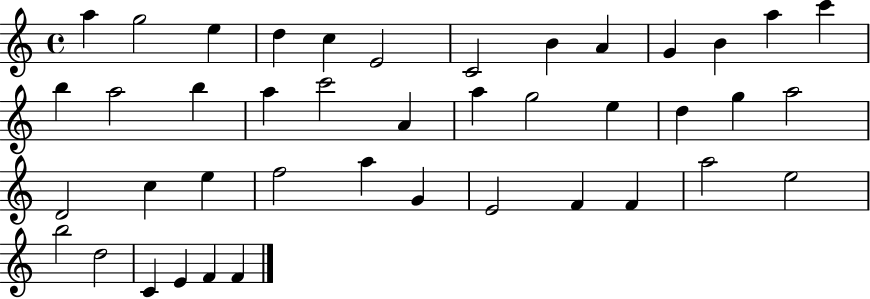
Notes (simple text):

A5/q G5/h E5/q D5/q C5/q E4/h C4/h B4/q A4/q G4/q B4/q A5/q C6/q B5/q A5/h B5/q A5/q C6/h A4/q A5/q G5/h E5/q D5/q G5/q A5/h D4/h C5/q E5/q F5/h A5/q G4/q E4/h F4/q F4/q A5/h E5/h B5/h D5/h C4/q E4/q F4/q F4/q